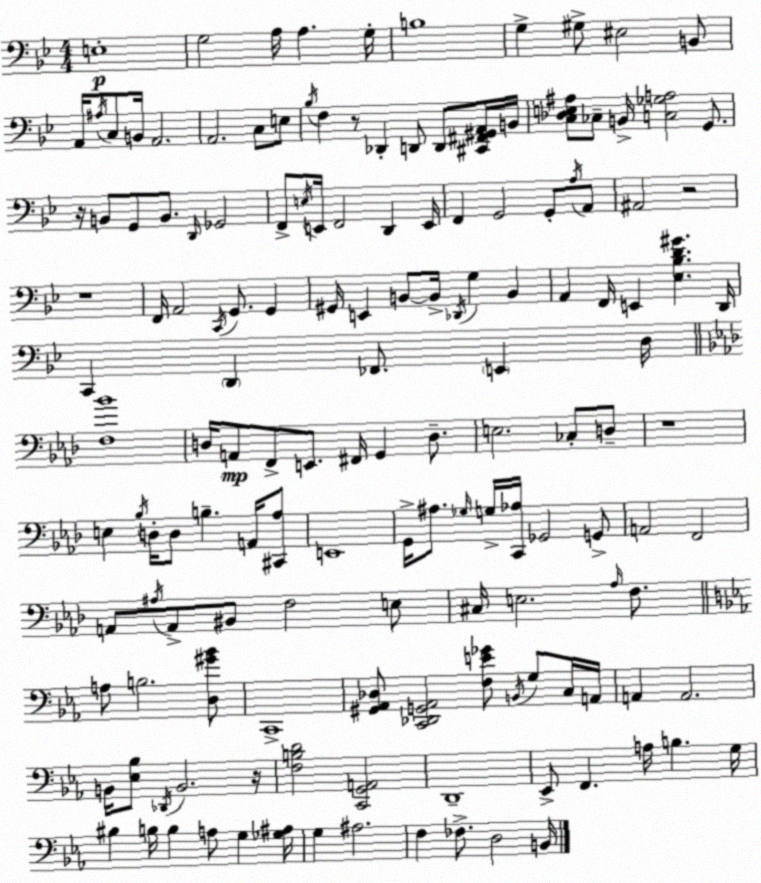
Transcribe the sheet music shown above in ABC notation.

X:1
T:
M:4/4
L:1/8
K:Gm clef=bass
!p!.=E,8 | G,4 A,/2 A,3 .G,/2 | =B,8 | !accent!G,2 !accent!^G, ^E,4 =B,, |
A,,/2 {/^A,/2} C, =B,,/2 =A,,6 | A,,6 C, =E, | {/B,/2} F,2 z ._D,,2 =D,, =D,, [^C,,^F,,^G,,A,,]/2 =B,,/2 | [C,_D,=E,^A,] !tenuto!_C, !accent!=B,,/2 [=C,_G,=A,]4 =G,,3/2 |
z/2 =B,, G,, =B,,3/2 {D,,/2} _G,,4 | !accent!F,, {/=E,/2} =E,,/2 F,,4 D,,2 =E,,/2 | F,,2 G,,4 .G,, {/A,/2} A,, | ^A,,4 z4 |
z8 | F,,/2 A,,4 {/C,,/2} G,,3/2 G,,2 | ^G,,/2 =E,,2 =B,,- !accent!=B,,/2 {/_D,,/2} =G,2 =B,,2 | A,,2 F,,/2 =E,,2 [_E,B,D^G]3 D,,/2 |
C,,2 D,,2 _F,,3/2 =E,,2 D,/2 ||
K:Ab clef=bass
[F,B]8 | =D,/2 !mp!=A,, !accent!F,, =E,,3/2 ^F,,/2 G,,2 !tenuto!=D,3/2 | =E,6 ._C, !tenuto!=D, | z8 |
=E,2 {/B,/2} .=D,/2 =D, !tenuto!=B,3 =A,,/2 [^C,,_A,] | =E,,8 | !accent!G,,/2 ^A,3/2 {_G,/2} !accent!=G,/2 [C,,_A,]/2 _G,,4 !accent!=G,, | =A,,4 F,,4 |
=A,, {/^A,/2} !accent!=A,, ^B,, F,4 =E, | ^C,/2 =E,6 {A,/2} F,3/2 ||
K:Eb clef=bass
=A, =B,6 [D,^G_B] | !accent!C,,8 | [^G,,A,,_D,] [C,,_D,,=G,,A,,]4 [F,=E_G] {/=B,,/2} =G, C,/2 =A,,/2 | =A,,2 =A,,6 |
=B,,/2 [E,_B,] {/_D,,/2} =B,,6 z/2 | [F,=B,D]4 [C,,G,,=A,,]4 | !tenuto!D,,8 | !accent!E,, F,,3 =A,/2 =B,3 G,/2 |
^B,2 =B,/2 =B,2 =A, G,2 [_G,^A,]/2 | G,2 ^A,6 | F,2 !accent!_F,3/2 D,4 =B,,/2 |]